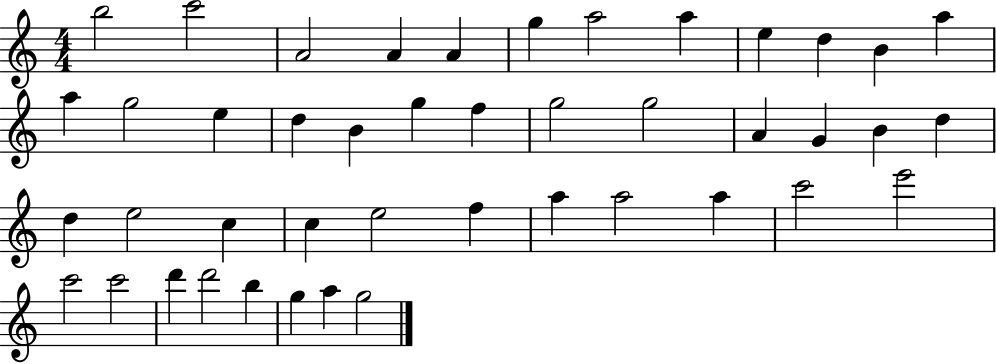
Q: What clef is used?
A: treble